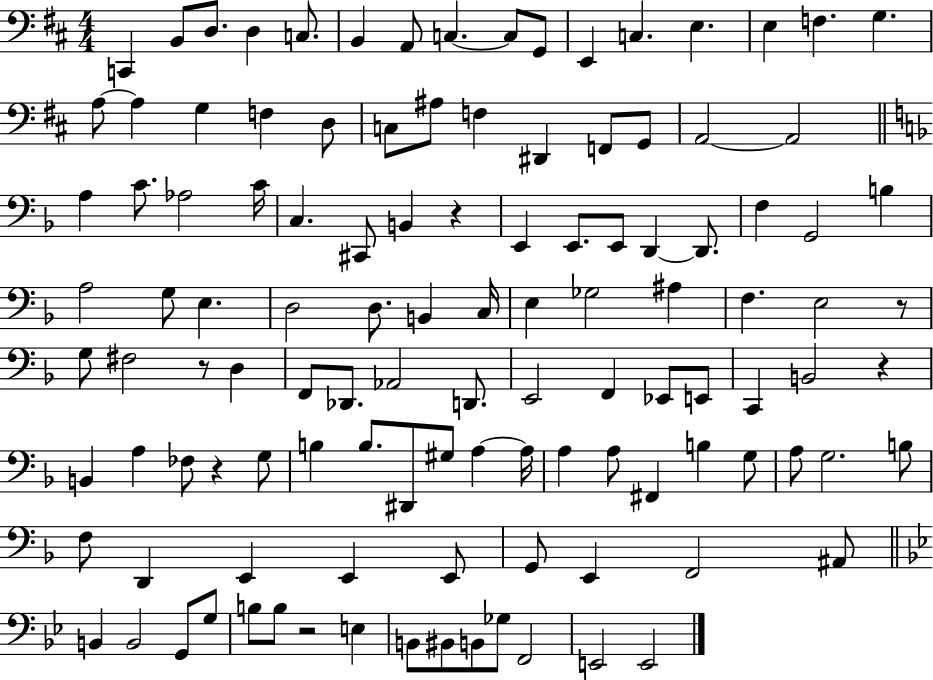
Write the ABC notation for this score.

X:1
T:
M:4/4
L:1/8
K:D clef=bass
=C,,2 B,, D,3/2 D,2 =C,3/2 | B,,2 A,, =C,3- =C, G,, | E,,2 =C,3 E,3 | E,2 =F,3 G,3 |
A,- A,2 G,2 =F,2 D, | =C, ^A, =F,2 ^D,,2 =F,, G,, | A,,4- A,,4 ||
K:F clef=bass
A,2 C3/2 _A,4 C/2 | C,3 ^C,, =B,,2 z2 | E,,2 E,,3/2 E,, D,,2- D,,3/2 | F,2 G,,4 =B,2 |
A,4 G, E,3 | D,4 D,3/2 =B,,2 C,/2 | E,2 _G,4 ^A,2 | F,3 E,4 z |
G, ^F,4 z D,2 | F,, _D,,3/2 _A,,4 =D,,3/2 | E,,4 F,,2 _E,, =E,, | C,,2 =B,,4 z2 |
=B,,2 A,2 _F, z2 G, | =B,2 =B,3/2 ^D,, ^G, A,2- A,/2 | A,2 A, ^F,,2 =B,2 G, | A, G,6 =B, |
F, D,,2 E,,2 E,,2 E,, | G,, E,,2 F,,4 ^A,, ||
K:Bb clef=bass
=B,,2 =B,,4 G,, G, | =B, =B, z4 =E,2 | =B,, ^B,, =B,, _G, F,,4 | =E,,4 =E,,4 |]